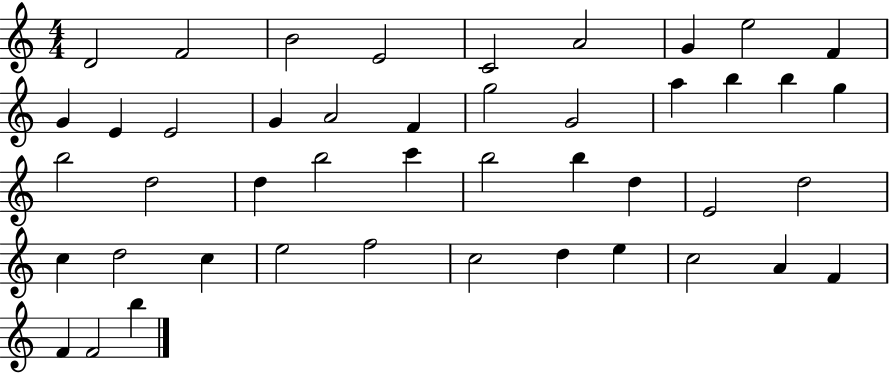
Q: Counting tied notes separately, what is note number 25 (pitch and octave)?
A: B5